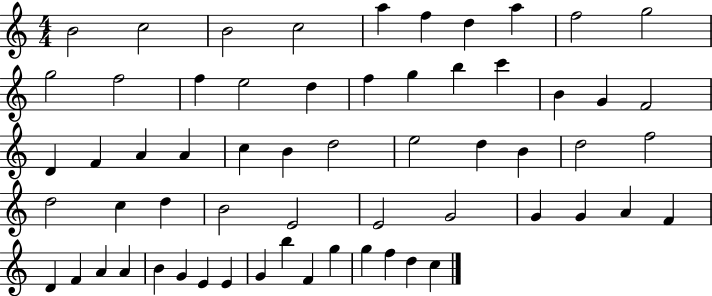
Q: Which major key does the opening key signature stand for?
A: C major